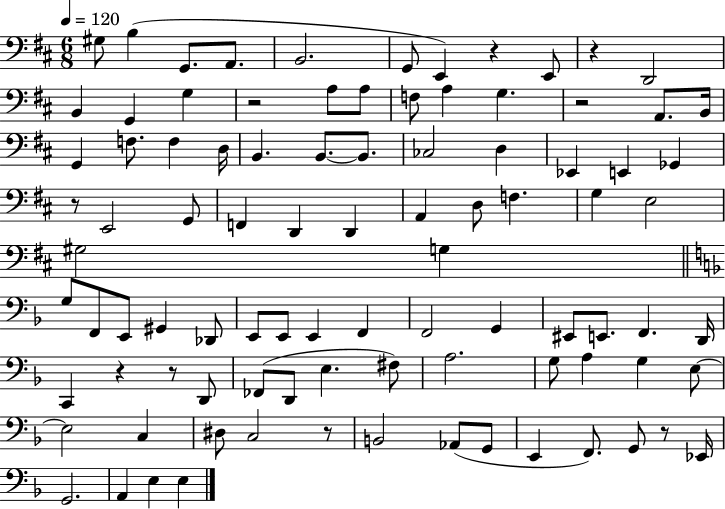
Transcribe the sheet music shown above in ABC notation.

X:1
T:
M:6/8
L:1/8
Q:1/4=120
K:D clef=bass
^G, (B,2 =G,,3/2 A,,3/2 | B,,6 | G,, E,,2) z2 E,, | z2 D,,4 |
B,,2 G,,2 G,2 | z4 A, A, | =F, A,2 G,3 | z4 A,,3/2 B,,/2 |
G,,2 =F,3/2 =F,2 D,/2 | B,,3 B,,3/2- B,,3/2 | _C,4 D,2 | _E,,2 =E,,2 _G,,2 |
z E,,4 G,, | =F,,2 D,,2 D,,2 | A,,2 D, =F,3 | G,2 E,4 |
^G,4 =G,2 ||
K:F clef=bass
G, F,, E,, ^G,,2 _D,, | E,, E,, E,,2 F,,2 | F,,4 G,,2 | ^E,, =E,,3/2 F,,3 D,,/2 |
C,,2 z2 z D,, | (_F,, D,, E,3 ^F,) | A,6 | G, A,2 G,2 E,- |
E,4 C,2 | ^D, C,4 z | =B,,4 (_A,, G,, | E,,2 F,,3/2) G,, z _E,,/2 |
G,,6 | A,,2 E,2 E,2 |]